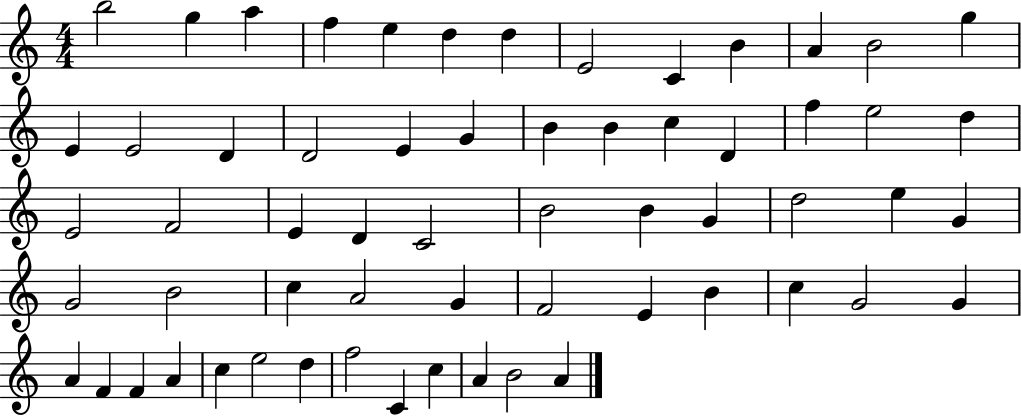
{
  \clef treble
  \numericTimeSignature
  \time 4/4
  \key c \major
  b''2 g''4 a''4 | f''4 e''4 d''4 d''4 | e'2 c'4 b'4 | a'4 b'2 g''4 | \break e'4 e'2 d'4 | d'2 e'4 g'4 | b'4 b'4 c''4 d'4 | f''4 e''2 d''4 | \break e'2 f'2 | e'4 d'4 c'2 | b'2 b'4 g'4 | d''2 e''4 g'4 | \break g'2 b'2 | c''4 a'2 g'4 | f'2 e'4 b'4 | c''4 g'2 g'4 | \break a'4 f'4 f'4 a'4 | c''4 e''2 d''4 | f''2 c'4 c''4 | a'4 b'2 a'4 | \break \bar "|."
}